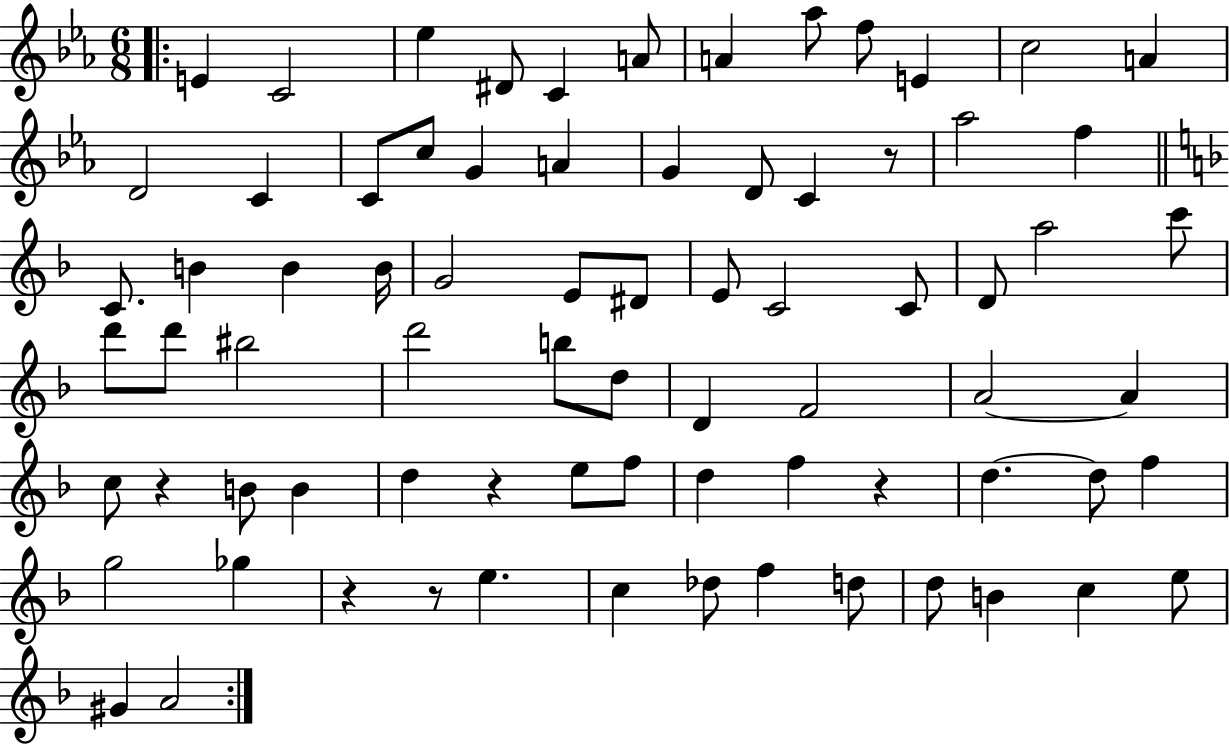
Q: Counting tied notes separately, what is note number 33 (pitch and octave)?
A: C4